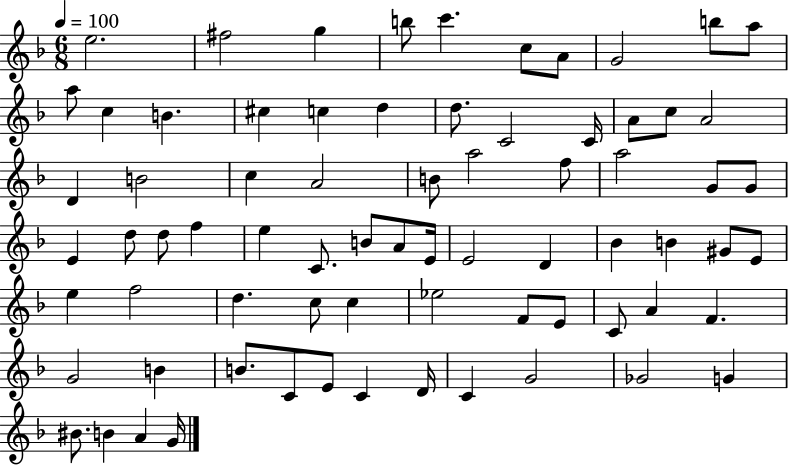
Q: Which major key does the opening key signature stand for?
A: F major